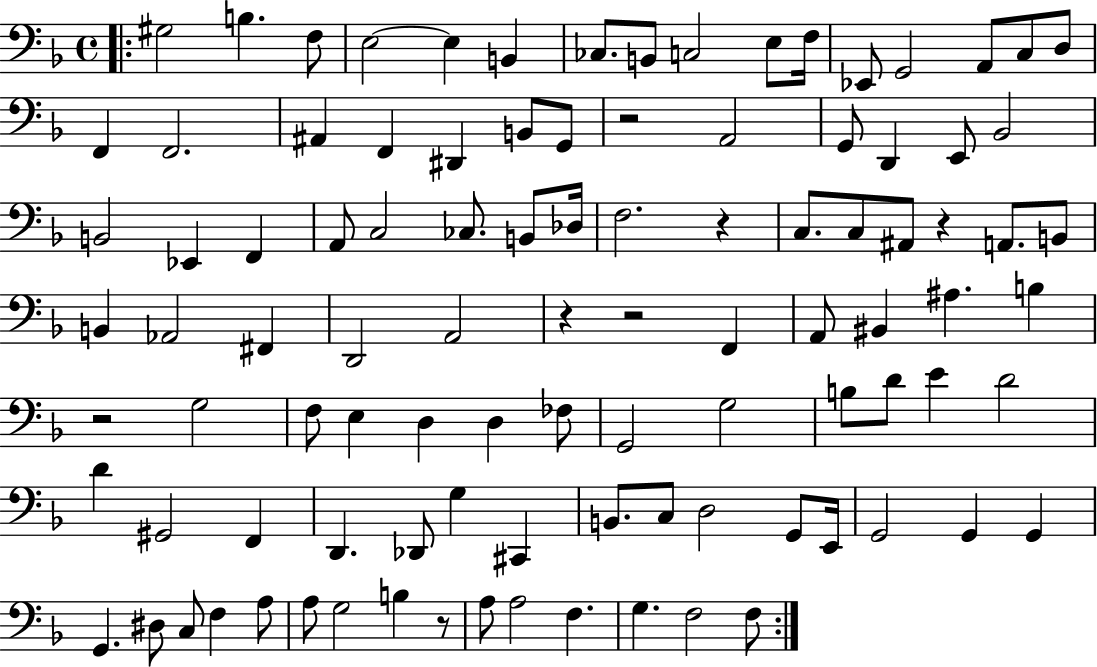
X:1
T:
M:C
L:1/8
K:F clef=bass
|: ^G,4 =B,3 F, | E,4- E,2 =B,,2 | _C,3/2 =B,, =C,4 E, F,/2 | _E,, G,,4 A,, C, D, |
F,,2 F,,6 | ^A,,2 F,,2 ^D,,2 =B,, G,, | z4 A,,4 | G,, D,,2 E,, B,,4 |
=B,,4 _E,,2 F,,2 | A,, C,4 _C,3/2 =B,, _D,/2 | F,6 z2 | C,3/2 C, ^A,, z2 =A,,3/2 =B,, |
=B,,2 _A,,4 ^F,,2 | D,,4 A,,4 | z2 z4 F,,2 | A,, ^B,,2 ^A,3 =B,2 |
z4 G,4 | F, E,2 D,2 D,2 _F, | G,,4 G,4 | =B, D E2 D4 |
D2 ^G,,4 F,,2 | D,,3 _D,, G,2 ^C,,2 | =B,,3/2 C, D,4 G,, E,,/2 | G,,4 G,,2 G,,2 |
G,,3 ^D, C, F,2 A, | A, G,4 =B,2 z | A, A,4 F,3 | G,3 F,4 F, :|